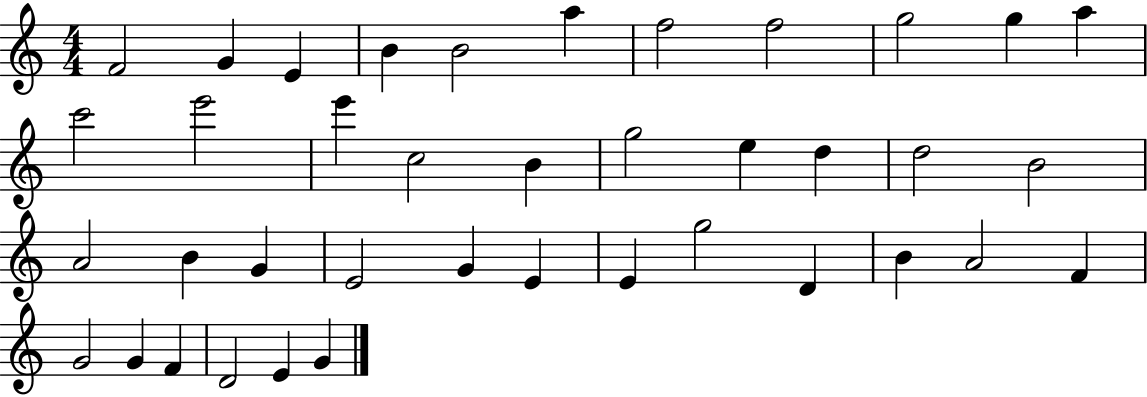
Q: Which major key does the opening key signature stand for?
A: C major